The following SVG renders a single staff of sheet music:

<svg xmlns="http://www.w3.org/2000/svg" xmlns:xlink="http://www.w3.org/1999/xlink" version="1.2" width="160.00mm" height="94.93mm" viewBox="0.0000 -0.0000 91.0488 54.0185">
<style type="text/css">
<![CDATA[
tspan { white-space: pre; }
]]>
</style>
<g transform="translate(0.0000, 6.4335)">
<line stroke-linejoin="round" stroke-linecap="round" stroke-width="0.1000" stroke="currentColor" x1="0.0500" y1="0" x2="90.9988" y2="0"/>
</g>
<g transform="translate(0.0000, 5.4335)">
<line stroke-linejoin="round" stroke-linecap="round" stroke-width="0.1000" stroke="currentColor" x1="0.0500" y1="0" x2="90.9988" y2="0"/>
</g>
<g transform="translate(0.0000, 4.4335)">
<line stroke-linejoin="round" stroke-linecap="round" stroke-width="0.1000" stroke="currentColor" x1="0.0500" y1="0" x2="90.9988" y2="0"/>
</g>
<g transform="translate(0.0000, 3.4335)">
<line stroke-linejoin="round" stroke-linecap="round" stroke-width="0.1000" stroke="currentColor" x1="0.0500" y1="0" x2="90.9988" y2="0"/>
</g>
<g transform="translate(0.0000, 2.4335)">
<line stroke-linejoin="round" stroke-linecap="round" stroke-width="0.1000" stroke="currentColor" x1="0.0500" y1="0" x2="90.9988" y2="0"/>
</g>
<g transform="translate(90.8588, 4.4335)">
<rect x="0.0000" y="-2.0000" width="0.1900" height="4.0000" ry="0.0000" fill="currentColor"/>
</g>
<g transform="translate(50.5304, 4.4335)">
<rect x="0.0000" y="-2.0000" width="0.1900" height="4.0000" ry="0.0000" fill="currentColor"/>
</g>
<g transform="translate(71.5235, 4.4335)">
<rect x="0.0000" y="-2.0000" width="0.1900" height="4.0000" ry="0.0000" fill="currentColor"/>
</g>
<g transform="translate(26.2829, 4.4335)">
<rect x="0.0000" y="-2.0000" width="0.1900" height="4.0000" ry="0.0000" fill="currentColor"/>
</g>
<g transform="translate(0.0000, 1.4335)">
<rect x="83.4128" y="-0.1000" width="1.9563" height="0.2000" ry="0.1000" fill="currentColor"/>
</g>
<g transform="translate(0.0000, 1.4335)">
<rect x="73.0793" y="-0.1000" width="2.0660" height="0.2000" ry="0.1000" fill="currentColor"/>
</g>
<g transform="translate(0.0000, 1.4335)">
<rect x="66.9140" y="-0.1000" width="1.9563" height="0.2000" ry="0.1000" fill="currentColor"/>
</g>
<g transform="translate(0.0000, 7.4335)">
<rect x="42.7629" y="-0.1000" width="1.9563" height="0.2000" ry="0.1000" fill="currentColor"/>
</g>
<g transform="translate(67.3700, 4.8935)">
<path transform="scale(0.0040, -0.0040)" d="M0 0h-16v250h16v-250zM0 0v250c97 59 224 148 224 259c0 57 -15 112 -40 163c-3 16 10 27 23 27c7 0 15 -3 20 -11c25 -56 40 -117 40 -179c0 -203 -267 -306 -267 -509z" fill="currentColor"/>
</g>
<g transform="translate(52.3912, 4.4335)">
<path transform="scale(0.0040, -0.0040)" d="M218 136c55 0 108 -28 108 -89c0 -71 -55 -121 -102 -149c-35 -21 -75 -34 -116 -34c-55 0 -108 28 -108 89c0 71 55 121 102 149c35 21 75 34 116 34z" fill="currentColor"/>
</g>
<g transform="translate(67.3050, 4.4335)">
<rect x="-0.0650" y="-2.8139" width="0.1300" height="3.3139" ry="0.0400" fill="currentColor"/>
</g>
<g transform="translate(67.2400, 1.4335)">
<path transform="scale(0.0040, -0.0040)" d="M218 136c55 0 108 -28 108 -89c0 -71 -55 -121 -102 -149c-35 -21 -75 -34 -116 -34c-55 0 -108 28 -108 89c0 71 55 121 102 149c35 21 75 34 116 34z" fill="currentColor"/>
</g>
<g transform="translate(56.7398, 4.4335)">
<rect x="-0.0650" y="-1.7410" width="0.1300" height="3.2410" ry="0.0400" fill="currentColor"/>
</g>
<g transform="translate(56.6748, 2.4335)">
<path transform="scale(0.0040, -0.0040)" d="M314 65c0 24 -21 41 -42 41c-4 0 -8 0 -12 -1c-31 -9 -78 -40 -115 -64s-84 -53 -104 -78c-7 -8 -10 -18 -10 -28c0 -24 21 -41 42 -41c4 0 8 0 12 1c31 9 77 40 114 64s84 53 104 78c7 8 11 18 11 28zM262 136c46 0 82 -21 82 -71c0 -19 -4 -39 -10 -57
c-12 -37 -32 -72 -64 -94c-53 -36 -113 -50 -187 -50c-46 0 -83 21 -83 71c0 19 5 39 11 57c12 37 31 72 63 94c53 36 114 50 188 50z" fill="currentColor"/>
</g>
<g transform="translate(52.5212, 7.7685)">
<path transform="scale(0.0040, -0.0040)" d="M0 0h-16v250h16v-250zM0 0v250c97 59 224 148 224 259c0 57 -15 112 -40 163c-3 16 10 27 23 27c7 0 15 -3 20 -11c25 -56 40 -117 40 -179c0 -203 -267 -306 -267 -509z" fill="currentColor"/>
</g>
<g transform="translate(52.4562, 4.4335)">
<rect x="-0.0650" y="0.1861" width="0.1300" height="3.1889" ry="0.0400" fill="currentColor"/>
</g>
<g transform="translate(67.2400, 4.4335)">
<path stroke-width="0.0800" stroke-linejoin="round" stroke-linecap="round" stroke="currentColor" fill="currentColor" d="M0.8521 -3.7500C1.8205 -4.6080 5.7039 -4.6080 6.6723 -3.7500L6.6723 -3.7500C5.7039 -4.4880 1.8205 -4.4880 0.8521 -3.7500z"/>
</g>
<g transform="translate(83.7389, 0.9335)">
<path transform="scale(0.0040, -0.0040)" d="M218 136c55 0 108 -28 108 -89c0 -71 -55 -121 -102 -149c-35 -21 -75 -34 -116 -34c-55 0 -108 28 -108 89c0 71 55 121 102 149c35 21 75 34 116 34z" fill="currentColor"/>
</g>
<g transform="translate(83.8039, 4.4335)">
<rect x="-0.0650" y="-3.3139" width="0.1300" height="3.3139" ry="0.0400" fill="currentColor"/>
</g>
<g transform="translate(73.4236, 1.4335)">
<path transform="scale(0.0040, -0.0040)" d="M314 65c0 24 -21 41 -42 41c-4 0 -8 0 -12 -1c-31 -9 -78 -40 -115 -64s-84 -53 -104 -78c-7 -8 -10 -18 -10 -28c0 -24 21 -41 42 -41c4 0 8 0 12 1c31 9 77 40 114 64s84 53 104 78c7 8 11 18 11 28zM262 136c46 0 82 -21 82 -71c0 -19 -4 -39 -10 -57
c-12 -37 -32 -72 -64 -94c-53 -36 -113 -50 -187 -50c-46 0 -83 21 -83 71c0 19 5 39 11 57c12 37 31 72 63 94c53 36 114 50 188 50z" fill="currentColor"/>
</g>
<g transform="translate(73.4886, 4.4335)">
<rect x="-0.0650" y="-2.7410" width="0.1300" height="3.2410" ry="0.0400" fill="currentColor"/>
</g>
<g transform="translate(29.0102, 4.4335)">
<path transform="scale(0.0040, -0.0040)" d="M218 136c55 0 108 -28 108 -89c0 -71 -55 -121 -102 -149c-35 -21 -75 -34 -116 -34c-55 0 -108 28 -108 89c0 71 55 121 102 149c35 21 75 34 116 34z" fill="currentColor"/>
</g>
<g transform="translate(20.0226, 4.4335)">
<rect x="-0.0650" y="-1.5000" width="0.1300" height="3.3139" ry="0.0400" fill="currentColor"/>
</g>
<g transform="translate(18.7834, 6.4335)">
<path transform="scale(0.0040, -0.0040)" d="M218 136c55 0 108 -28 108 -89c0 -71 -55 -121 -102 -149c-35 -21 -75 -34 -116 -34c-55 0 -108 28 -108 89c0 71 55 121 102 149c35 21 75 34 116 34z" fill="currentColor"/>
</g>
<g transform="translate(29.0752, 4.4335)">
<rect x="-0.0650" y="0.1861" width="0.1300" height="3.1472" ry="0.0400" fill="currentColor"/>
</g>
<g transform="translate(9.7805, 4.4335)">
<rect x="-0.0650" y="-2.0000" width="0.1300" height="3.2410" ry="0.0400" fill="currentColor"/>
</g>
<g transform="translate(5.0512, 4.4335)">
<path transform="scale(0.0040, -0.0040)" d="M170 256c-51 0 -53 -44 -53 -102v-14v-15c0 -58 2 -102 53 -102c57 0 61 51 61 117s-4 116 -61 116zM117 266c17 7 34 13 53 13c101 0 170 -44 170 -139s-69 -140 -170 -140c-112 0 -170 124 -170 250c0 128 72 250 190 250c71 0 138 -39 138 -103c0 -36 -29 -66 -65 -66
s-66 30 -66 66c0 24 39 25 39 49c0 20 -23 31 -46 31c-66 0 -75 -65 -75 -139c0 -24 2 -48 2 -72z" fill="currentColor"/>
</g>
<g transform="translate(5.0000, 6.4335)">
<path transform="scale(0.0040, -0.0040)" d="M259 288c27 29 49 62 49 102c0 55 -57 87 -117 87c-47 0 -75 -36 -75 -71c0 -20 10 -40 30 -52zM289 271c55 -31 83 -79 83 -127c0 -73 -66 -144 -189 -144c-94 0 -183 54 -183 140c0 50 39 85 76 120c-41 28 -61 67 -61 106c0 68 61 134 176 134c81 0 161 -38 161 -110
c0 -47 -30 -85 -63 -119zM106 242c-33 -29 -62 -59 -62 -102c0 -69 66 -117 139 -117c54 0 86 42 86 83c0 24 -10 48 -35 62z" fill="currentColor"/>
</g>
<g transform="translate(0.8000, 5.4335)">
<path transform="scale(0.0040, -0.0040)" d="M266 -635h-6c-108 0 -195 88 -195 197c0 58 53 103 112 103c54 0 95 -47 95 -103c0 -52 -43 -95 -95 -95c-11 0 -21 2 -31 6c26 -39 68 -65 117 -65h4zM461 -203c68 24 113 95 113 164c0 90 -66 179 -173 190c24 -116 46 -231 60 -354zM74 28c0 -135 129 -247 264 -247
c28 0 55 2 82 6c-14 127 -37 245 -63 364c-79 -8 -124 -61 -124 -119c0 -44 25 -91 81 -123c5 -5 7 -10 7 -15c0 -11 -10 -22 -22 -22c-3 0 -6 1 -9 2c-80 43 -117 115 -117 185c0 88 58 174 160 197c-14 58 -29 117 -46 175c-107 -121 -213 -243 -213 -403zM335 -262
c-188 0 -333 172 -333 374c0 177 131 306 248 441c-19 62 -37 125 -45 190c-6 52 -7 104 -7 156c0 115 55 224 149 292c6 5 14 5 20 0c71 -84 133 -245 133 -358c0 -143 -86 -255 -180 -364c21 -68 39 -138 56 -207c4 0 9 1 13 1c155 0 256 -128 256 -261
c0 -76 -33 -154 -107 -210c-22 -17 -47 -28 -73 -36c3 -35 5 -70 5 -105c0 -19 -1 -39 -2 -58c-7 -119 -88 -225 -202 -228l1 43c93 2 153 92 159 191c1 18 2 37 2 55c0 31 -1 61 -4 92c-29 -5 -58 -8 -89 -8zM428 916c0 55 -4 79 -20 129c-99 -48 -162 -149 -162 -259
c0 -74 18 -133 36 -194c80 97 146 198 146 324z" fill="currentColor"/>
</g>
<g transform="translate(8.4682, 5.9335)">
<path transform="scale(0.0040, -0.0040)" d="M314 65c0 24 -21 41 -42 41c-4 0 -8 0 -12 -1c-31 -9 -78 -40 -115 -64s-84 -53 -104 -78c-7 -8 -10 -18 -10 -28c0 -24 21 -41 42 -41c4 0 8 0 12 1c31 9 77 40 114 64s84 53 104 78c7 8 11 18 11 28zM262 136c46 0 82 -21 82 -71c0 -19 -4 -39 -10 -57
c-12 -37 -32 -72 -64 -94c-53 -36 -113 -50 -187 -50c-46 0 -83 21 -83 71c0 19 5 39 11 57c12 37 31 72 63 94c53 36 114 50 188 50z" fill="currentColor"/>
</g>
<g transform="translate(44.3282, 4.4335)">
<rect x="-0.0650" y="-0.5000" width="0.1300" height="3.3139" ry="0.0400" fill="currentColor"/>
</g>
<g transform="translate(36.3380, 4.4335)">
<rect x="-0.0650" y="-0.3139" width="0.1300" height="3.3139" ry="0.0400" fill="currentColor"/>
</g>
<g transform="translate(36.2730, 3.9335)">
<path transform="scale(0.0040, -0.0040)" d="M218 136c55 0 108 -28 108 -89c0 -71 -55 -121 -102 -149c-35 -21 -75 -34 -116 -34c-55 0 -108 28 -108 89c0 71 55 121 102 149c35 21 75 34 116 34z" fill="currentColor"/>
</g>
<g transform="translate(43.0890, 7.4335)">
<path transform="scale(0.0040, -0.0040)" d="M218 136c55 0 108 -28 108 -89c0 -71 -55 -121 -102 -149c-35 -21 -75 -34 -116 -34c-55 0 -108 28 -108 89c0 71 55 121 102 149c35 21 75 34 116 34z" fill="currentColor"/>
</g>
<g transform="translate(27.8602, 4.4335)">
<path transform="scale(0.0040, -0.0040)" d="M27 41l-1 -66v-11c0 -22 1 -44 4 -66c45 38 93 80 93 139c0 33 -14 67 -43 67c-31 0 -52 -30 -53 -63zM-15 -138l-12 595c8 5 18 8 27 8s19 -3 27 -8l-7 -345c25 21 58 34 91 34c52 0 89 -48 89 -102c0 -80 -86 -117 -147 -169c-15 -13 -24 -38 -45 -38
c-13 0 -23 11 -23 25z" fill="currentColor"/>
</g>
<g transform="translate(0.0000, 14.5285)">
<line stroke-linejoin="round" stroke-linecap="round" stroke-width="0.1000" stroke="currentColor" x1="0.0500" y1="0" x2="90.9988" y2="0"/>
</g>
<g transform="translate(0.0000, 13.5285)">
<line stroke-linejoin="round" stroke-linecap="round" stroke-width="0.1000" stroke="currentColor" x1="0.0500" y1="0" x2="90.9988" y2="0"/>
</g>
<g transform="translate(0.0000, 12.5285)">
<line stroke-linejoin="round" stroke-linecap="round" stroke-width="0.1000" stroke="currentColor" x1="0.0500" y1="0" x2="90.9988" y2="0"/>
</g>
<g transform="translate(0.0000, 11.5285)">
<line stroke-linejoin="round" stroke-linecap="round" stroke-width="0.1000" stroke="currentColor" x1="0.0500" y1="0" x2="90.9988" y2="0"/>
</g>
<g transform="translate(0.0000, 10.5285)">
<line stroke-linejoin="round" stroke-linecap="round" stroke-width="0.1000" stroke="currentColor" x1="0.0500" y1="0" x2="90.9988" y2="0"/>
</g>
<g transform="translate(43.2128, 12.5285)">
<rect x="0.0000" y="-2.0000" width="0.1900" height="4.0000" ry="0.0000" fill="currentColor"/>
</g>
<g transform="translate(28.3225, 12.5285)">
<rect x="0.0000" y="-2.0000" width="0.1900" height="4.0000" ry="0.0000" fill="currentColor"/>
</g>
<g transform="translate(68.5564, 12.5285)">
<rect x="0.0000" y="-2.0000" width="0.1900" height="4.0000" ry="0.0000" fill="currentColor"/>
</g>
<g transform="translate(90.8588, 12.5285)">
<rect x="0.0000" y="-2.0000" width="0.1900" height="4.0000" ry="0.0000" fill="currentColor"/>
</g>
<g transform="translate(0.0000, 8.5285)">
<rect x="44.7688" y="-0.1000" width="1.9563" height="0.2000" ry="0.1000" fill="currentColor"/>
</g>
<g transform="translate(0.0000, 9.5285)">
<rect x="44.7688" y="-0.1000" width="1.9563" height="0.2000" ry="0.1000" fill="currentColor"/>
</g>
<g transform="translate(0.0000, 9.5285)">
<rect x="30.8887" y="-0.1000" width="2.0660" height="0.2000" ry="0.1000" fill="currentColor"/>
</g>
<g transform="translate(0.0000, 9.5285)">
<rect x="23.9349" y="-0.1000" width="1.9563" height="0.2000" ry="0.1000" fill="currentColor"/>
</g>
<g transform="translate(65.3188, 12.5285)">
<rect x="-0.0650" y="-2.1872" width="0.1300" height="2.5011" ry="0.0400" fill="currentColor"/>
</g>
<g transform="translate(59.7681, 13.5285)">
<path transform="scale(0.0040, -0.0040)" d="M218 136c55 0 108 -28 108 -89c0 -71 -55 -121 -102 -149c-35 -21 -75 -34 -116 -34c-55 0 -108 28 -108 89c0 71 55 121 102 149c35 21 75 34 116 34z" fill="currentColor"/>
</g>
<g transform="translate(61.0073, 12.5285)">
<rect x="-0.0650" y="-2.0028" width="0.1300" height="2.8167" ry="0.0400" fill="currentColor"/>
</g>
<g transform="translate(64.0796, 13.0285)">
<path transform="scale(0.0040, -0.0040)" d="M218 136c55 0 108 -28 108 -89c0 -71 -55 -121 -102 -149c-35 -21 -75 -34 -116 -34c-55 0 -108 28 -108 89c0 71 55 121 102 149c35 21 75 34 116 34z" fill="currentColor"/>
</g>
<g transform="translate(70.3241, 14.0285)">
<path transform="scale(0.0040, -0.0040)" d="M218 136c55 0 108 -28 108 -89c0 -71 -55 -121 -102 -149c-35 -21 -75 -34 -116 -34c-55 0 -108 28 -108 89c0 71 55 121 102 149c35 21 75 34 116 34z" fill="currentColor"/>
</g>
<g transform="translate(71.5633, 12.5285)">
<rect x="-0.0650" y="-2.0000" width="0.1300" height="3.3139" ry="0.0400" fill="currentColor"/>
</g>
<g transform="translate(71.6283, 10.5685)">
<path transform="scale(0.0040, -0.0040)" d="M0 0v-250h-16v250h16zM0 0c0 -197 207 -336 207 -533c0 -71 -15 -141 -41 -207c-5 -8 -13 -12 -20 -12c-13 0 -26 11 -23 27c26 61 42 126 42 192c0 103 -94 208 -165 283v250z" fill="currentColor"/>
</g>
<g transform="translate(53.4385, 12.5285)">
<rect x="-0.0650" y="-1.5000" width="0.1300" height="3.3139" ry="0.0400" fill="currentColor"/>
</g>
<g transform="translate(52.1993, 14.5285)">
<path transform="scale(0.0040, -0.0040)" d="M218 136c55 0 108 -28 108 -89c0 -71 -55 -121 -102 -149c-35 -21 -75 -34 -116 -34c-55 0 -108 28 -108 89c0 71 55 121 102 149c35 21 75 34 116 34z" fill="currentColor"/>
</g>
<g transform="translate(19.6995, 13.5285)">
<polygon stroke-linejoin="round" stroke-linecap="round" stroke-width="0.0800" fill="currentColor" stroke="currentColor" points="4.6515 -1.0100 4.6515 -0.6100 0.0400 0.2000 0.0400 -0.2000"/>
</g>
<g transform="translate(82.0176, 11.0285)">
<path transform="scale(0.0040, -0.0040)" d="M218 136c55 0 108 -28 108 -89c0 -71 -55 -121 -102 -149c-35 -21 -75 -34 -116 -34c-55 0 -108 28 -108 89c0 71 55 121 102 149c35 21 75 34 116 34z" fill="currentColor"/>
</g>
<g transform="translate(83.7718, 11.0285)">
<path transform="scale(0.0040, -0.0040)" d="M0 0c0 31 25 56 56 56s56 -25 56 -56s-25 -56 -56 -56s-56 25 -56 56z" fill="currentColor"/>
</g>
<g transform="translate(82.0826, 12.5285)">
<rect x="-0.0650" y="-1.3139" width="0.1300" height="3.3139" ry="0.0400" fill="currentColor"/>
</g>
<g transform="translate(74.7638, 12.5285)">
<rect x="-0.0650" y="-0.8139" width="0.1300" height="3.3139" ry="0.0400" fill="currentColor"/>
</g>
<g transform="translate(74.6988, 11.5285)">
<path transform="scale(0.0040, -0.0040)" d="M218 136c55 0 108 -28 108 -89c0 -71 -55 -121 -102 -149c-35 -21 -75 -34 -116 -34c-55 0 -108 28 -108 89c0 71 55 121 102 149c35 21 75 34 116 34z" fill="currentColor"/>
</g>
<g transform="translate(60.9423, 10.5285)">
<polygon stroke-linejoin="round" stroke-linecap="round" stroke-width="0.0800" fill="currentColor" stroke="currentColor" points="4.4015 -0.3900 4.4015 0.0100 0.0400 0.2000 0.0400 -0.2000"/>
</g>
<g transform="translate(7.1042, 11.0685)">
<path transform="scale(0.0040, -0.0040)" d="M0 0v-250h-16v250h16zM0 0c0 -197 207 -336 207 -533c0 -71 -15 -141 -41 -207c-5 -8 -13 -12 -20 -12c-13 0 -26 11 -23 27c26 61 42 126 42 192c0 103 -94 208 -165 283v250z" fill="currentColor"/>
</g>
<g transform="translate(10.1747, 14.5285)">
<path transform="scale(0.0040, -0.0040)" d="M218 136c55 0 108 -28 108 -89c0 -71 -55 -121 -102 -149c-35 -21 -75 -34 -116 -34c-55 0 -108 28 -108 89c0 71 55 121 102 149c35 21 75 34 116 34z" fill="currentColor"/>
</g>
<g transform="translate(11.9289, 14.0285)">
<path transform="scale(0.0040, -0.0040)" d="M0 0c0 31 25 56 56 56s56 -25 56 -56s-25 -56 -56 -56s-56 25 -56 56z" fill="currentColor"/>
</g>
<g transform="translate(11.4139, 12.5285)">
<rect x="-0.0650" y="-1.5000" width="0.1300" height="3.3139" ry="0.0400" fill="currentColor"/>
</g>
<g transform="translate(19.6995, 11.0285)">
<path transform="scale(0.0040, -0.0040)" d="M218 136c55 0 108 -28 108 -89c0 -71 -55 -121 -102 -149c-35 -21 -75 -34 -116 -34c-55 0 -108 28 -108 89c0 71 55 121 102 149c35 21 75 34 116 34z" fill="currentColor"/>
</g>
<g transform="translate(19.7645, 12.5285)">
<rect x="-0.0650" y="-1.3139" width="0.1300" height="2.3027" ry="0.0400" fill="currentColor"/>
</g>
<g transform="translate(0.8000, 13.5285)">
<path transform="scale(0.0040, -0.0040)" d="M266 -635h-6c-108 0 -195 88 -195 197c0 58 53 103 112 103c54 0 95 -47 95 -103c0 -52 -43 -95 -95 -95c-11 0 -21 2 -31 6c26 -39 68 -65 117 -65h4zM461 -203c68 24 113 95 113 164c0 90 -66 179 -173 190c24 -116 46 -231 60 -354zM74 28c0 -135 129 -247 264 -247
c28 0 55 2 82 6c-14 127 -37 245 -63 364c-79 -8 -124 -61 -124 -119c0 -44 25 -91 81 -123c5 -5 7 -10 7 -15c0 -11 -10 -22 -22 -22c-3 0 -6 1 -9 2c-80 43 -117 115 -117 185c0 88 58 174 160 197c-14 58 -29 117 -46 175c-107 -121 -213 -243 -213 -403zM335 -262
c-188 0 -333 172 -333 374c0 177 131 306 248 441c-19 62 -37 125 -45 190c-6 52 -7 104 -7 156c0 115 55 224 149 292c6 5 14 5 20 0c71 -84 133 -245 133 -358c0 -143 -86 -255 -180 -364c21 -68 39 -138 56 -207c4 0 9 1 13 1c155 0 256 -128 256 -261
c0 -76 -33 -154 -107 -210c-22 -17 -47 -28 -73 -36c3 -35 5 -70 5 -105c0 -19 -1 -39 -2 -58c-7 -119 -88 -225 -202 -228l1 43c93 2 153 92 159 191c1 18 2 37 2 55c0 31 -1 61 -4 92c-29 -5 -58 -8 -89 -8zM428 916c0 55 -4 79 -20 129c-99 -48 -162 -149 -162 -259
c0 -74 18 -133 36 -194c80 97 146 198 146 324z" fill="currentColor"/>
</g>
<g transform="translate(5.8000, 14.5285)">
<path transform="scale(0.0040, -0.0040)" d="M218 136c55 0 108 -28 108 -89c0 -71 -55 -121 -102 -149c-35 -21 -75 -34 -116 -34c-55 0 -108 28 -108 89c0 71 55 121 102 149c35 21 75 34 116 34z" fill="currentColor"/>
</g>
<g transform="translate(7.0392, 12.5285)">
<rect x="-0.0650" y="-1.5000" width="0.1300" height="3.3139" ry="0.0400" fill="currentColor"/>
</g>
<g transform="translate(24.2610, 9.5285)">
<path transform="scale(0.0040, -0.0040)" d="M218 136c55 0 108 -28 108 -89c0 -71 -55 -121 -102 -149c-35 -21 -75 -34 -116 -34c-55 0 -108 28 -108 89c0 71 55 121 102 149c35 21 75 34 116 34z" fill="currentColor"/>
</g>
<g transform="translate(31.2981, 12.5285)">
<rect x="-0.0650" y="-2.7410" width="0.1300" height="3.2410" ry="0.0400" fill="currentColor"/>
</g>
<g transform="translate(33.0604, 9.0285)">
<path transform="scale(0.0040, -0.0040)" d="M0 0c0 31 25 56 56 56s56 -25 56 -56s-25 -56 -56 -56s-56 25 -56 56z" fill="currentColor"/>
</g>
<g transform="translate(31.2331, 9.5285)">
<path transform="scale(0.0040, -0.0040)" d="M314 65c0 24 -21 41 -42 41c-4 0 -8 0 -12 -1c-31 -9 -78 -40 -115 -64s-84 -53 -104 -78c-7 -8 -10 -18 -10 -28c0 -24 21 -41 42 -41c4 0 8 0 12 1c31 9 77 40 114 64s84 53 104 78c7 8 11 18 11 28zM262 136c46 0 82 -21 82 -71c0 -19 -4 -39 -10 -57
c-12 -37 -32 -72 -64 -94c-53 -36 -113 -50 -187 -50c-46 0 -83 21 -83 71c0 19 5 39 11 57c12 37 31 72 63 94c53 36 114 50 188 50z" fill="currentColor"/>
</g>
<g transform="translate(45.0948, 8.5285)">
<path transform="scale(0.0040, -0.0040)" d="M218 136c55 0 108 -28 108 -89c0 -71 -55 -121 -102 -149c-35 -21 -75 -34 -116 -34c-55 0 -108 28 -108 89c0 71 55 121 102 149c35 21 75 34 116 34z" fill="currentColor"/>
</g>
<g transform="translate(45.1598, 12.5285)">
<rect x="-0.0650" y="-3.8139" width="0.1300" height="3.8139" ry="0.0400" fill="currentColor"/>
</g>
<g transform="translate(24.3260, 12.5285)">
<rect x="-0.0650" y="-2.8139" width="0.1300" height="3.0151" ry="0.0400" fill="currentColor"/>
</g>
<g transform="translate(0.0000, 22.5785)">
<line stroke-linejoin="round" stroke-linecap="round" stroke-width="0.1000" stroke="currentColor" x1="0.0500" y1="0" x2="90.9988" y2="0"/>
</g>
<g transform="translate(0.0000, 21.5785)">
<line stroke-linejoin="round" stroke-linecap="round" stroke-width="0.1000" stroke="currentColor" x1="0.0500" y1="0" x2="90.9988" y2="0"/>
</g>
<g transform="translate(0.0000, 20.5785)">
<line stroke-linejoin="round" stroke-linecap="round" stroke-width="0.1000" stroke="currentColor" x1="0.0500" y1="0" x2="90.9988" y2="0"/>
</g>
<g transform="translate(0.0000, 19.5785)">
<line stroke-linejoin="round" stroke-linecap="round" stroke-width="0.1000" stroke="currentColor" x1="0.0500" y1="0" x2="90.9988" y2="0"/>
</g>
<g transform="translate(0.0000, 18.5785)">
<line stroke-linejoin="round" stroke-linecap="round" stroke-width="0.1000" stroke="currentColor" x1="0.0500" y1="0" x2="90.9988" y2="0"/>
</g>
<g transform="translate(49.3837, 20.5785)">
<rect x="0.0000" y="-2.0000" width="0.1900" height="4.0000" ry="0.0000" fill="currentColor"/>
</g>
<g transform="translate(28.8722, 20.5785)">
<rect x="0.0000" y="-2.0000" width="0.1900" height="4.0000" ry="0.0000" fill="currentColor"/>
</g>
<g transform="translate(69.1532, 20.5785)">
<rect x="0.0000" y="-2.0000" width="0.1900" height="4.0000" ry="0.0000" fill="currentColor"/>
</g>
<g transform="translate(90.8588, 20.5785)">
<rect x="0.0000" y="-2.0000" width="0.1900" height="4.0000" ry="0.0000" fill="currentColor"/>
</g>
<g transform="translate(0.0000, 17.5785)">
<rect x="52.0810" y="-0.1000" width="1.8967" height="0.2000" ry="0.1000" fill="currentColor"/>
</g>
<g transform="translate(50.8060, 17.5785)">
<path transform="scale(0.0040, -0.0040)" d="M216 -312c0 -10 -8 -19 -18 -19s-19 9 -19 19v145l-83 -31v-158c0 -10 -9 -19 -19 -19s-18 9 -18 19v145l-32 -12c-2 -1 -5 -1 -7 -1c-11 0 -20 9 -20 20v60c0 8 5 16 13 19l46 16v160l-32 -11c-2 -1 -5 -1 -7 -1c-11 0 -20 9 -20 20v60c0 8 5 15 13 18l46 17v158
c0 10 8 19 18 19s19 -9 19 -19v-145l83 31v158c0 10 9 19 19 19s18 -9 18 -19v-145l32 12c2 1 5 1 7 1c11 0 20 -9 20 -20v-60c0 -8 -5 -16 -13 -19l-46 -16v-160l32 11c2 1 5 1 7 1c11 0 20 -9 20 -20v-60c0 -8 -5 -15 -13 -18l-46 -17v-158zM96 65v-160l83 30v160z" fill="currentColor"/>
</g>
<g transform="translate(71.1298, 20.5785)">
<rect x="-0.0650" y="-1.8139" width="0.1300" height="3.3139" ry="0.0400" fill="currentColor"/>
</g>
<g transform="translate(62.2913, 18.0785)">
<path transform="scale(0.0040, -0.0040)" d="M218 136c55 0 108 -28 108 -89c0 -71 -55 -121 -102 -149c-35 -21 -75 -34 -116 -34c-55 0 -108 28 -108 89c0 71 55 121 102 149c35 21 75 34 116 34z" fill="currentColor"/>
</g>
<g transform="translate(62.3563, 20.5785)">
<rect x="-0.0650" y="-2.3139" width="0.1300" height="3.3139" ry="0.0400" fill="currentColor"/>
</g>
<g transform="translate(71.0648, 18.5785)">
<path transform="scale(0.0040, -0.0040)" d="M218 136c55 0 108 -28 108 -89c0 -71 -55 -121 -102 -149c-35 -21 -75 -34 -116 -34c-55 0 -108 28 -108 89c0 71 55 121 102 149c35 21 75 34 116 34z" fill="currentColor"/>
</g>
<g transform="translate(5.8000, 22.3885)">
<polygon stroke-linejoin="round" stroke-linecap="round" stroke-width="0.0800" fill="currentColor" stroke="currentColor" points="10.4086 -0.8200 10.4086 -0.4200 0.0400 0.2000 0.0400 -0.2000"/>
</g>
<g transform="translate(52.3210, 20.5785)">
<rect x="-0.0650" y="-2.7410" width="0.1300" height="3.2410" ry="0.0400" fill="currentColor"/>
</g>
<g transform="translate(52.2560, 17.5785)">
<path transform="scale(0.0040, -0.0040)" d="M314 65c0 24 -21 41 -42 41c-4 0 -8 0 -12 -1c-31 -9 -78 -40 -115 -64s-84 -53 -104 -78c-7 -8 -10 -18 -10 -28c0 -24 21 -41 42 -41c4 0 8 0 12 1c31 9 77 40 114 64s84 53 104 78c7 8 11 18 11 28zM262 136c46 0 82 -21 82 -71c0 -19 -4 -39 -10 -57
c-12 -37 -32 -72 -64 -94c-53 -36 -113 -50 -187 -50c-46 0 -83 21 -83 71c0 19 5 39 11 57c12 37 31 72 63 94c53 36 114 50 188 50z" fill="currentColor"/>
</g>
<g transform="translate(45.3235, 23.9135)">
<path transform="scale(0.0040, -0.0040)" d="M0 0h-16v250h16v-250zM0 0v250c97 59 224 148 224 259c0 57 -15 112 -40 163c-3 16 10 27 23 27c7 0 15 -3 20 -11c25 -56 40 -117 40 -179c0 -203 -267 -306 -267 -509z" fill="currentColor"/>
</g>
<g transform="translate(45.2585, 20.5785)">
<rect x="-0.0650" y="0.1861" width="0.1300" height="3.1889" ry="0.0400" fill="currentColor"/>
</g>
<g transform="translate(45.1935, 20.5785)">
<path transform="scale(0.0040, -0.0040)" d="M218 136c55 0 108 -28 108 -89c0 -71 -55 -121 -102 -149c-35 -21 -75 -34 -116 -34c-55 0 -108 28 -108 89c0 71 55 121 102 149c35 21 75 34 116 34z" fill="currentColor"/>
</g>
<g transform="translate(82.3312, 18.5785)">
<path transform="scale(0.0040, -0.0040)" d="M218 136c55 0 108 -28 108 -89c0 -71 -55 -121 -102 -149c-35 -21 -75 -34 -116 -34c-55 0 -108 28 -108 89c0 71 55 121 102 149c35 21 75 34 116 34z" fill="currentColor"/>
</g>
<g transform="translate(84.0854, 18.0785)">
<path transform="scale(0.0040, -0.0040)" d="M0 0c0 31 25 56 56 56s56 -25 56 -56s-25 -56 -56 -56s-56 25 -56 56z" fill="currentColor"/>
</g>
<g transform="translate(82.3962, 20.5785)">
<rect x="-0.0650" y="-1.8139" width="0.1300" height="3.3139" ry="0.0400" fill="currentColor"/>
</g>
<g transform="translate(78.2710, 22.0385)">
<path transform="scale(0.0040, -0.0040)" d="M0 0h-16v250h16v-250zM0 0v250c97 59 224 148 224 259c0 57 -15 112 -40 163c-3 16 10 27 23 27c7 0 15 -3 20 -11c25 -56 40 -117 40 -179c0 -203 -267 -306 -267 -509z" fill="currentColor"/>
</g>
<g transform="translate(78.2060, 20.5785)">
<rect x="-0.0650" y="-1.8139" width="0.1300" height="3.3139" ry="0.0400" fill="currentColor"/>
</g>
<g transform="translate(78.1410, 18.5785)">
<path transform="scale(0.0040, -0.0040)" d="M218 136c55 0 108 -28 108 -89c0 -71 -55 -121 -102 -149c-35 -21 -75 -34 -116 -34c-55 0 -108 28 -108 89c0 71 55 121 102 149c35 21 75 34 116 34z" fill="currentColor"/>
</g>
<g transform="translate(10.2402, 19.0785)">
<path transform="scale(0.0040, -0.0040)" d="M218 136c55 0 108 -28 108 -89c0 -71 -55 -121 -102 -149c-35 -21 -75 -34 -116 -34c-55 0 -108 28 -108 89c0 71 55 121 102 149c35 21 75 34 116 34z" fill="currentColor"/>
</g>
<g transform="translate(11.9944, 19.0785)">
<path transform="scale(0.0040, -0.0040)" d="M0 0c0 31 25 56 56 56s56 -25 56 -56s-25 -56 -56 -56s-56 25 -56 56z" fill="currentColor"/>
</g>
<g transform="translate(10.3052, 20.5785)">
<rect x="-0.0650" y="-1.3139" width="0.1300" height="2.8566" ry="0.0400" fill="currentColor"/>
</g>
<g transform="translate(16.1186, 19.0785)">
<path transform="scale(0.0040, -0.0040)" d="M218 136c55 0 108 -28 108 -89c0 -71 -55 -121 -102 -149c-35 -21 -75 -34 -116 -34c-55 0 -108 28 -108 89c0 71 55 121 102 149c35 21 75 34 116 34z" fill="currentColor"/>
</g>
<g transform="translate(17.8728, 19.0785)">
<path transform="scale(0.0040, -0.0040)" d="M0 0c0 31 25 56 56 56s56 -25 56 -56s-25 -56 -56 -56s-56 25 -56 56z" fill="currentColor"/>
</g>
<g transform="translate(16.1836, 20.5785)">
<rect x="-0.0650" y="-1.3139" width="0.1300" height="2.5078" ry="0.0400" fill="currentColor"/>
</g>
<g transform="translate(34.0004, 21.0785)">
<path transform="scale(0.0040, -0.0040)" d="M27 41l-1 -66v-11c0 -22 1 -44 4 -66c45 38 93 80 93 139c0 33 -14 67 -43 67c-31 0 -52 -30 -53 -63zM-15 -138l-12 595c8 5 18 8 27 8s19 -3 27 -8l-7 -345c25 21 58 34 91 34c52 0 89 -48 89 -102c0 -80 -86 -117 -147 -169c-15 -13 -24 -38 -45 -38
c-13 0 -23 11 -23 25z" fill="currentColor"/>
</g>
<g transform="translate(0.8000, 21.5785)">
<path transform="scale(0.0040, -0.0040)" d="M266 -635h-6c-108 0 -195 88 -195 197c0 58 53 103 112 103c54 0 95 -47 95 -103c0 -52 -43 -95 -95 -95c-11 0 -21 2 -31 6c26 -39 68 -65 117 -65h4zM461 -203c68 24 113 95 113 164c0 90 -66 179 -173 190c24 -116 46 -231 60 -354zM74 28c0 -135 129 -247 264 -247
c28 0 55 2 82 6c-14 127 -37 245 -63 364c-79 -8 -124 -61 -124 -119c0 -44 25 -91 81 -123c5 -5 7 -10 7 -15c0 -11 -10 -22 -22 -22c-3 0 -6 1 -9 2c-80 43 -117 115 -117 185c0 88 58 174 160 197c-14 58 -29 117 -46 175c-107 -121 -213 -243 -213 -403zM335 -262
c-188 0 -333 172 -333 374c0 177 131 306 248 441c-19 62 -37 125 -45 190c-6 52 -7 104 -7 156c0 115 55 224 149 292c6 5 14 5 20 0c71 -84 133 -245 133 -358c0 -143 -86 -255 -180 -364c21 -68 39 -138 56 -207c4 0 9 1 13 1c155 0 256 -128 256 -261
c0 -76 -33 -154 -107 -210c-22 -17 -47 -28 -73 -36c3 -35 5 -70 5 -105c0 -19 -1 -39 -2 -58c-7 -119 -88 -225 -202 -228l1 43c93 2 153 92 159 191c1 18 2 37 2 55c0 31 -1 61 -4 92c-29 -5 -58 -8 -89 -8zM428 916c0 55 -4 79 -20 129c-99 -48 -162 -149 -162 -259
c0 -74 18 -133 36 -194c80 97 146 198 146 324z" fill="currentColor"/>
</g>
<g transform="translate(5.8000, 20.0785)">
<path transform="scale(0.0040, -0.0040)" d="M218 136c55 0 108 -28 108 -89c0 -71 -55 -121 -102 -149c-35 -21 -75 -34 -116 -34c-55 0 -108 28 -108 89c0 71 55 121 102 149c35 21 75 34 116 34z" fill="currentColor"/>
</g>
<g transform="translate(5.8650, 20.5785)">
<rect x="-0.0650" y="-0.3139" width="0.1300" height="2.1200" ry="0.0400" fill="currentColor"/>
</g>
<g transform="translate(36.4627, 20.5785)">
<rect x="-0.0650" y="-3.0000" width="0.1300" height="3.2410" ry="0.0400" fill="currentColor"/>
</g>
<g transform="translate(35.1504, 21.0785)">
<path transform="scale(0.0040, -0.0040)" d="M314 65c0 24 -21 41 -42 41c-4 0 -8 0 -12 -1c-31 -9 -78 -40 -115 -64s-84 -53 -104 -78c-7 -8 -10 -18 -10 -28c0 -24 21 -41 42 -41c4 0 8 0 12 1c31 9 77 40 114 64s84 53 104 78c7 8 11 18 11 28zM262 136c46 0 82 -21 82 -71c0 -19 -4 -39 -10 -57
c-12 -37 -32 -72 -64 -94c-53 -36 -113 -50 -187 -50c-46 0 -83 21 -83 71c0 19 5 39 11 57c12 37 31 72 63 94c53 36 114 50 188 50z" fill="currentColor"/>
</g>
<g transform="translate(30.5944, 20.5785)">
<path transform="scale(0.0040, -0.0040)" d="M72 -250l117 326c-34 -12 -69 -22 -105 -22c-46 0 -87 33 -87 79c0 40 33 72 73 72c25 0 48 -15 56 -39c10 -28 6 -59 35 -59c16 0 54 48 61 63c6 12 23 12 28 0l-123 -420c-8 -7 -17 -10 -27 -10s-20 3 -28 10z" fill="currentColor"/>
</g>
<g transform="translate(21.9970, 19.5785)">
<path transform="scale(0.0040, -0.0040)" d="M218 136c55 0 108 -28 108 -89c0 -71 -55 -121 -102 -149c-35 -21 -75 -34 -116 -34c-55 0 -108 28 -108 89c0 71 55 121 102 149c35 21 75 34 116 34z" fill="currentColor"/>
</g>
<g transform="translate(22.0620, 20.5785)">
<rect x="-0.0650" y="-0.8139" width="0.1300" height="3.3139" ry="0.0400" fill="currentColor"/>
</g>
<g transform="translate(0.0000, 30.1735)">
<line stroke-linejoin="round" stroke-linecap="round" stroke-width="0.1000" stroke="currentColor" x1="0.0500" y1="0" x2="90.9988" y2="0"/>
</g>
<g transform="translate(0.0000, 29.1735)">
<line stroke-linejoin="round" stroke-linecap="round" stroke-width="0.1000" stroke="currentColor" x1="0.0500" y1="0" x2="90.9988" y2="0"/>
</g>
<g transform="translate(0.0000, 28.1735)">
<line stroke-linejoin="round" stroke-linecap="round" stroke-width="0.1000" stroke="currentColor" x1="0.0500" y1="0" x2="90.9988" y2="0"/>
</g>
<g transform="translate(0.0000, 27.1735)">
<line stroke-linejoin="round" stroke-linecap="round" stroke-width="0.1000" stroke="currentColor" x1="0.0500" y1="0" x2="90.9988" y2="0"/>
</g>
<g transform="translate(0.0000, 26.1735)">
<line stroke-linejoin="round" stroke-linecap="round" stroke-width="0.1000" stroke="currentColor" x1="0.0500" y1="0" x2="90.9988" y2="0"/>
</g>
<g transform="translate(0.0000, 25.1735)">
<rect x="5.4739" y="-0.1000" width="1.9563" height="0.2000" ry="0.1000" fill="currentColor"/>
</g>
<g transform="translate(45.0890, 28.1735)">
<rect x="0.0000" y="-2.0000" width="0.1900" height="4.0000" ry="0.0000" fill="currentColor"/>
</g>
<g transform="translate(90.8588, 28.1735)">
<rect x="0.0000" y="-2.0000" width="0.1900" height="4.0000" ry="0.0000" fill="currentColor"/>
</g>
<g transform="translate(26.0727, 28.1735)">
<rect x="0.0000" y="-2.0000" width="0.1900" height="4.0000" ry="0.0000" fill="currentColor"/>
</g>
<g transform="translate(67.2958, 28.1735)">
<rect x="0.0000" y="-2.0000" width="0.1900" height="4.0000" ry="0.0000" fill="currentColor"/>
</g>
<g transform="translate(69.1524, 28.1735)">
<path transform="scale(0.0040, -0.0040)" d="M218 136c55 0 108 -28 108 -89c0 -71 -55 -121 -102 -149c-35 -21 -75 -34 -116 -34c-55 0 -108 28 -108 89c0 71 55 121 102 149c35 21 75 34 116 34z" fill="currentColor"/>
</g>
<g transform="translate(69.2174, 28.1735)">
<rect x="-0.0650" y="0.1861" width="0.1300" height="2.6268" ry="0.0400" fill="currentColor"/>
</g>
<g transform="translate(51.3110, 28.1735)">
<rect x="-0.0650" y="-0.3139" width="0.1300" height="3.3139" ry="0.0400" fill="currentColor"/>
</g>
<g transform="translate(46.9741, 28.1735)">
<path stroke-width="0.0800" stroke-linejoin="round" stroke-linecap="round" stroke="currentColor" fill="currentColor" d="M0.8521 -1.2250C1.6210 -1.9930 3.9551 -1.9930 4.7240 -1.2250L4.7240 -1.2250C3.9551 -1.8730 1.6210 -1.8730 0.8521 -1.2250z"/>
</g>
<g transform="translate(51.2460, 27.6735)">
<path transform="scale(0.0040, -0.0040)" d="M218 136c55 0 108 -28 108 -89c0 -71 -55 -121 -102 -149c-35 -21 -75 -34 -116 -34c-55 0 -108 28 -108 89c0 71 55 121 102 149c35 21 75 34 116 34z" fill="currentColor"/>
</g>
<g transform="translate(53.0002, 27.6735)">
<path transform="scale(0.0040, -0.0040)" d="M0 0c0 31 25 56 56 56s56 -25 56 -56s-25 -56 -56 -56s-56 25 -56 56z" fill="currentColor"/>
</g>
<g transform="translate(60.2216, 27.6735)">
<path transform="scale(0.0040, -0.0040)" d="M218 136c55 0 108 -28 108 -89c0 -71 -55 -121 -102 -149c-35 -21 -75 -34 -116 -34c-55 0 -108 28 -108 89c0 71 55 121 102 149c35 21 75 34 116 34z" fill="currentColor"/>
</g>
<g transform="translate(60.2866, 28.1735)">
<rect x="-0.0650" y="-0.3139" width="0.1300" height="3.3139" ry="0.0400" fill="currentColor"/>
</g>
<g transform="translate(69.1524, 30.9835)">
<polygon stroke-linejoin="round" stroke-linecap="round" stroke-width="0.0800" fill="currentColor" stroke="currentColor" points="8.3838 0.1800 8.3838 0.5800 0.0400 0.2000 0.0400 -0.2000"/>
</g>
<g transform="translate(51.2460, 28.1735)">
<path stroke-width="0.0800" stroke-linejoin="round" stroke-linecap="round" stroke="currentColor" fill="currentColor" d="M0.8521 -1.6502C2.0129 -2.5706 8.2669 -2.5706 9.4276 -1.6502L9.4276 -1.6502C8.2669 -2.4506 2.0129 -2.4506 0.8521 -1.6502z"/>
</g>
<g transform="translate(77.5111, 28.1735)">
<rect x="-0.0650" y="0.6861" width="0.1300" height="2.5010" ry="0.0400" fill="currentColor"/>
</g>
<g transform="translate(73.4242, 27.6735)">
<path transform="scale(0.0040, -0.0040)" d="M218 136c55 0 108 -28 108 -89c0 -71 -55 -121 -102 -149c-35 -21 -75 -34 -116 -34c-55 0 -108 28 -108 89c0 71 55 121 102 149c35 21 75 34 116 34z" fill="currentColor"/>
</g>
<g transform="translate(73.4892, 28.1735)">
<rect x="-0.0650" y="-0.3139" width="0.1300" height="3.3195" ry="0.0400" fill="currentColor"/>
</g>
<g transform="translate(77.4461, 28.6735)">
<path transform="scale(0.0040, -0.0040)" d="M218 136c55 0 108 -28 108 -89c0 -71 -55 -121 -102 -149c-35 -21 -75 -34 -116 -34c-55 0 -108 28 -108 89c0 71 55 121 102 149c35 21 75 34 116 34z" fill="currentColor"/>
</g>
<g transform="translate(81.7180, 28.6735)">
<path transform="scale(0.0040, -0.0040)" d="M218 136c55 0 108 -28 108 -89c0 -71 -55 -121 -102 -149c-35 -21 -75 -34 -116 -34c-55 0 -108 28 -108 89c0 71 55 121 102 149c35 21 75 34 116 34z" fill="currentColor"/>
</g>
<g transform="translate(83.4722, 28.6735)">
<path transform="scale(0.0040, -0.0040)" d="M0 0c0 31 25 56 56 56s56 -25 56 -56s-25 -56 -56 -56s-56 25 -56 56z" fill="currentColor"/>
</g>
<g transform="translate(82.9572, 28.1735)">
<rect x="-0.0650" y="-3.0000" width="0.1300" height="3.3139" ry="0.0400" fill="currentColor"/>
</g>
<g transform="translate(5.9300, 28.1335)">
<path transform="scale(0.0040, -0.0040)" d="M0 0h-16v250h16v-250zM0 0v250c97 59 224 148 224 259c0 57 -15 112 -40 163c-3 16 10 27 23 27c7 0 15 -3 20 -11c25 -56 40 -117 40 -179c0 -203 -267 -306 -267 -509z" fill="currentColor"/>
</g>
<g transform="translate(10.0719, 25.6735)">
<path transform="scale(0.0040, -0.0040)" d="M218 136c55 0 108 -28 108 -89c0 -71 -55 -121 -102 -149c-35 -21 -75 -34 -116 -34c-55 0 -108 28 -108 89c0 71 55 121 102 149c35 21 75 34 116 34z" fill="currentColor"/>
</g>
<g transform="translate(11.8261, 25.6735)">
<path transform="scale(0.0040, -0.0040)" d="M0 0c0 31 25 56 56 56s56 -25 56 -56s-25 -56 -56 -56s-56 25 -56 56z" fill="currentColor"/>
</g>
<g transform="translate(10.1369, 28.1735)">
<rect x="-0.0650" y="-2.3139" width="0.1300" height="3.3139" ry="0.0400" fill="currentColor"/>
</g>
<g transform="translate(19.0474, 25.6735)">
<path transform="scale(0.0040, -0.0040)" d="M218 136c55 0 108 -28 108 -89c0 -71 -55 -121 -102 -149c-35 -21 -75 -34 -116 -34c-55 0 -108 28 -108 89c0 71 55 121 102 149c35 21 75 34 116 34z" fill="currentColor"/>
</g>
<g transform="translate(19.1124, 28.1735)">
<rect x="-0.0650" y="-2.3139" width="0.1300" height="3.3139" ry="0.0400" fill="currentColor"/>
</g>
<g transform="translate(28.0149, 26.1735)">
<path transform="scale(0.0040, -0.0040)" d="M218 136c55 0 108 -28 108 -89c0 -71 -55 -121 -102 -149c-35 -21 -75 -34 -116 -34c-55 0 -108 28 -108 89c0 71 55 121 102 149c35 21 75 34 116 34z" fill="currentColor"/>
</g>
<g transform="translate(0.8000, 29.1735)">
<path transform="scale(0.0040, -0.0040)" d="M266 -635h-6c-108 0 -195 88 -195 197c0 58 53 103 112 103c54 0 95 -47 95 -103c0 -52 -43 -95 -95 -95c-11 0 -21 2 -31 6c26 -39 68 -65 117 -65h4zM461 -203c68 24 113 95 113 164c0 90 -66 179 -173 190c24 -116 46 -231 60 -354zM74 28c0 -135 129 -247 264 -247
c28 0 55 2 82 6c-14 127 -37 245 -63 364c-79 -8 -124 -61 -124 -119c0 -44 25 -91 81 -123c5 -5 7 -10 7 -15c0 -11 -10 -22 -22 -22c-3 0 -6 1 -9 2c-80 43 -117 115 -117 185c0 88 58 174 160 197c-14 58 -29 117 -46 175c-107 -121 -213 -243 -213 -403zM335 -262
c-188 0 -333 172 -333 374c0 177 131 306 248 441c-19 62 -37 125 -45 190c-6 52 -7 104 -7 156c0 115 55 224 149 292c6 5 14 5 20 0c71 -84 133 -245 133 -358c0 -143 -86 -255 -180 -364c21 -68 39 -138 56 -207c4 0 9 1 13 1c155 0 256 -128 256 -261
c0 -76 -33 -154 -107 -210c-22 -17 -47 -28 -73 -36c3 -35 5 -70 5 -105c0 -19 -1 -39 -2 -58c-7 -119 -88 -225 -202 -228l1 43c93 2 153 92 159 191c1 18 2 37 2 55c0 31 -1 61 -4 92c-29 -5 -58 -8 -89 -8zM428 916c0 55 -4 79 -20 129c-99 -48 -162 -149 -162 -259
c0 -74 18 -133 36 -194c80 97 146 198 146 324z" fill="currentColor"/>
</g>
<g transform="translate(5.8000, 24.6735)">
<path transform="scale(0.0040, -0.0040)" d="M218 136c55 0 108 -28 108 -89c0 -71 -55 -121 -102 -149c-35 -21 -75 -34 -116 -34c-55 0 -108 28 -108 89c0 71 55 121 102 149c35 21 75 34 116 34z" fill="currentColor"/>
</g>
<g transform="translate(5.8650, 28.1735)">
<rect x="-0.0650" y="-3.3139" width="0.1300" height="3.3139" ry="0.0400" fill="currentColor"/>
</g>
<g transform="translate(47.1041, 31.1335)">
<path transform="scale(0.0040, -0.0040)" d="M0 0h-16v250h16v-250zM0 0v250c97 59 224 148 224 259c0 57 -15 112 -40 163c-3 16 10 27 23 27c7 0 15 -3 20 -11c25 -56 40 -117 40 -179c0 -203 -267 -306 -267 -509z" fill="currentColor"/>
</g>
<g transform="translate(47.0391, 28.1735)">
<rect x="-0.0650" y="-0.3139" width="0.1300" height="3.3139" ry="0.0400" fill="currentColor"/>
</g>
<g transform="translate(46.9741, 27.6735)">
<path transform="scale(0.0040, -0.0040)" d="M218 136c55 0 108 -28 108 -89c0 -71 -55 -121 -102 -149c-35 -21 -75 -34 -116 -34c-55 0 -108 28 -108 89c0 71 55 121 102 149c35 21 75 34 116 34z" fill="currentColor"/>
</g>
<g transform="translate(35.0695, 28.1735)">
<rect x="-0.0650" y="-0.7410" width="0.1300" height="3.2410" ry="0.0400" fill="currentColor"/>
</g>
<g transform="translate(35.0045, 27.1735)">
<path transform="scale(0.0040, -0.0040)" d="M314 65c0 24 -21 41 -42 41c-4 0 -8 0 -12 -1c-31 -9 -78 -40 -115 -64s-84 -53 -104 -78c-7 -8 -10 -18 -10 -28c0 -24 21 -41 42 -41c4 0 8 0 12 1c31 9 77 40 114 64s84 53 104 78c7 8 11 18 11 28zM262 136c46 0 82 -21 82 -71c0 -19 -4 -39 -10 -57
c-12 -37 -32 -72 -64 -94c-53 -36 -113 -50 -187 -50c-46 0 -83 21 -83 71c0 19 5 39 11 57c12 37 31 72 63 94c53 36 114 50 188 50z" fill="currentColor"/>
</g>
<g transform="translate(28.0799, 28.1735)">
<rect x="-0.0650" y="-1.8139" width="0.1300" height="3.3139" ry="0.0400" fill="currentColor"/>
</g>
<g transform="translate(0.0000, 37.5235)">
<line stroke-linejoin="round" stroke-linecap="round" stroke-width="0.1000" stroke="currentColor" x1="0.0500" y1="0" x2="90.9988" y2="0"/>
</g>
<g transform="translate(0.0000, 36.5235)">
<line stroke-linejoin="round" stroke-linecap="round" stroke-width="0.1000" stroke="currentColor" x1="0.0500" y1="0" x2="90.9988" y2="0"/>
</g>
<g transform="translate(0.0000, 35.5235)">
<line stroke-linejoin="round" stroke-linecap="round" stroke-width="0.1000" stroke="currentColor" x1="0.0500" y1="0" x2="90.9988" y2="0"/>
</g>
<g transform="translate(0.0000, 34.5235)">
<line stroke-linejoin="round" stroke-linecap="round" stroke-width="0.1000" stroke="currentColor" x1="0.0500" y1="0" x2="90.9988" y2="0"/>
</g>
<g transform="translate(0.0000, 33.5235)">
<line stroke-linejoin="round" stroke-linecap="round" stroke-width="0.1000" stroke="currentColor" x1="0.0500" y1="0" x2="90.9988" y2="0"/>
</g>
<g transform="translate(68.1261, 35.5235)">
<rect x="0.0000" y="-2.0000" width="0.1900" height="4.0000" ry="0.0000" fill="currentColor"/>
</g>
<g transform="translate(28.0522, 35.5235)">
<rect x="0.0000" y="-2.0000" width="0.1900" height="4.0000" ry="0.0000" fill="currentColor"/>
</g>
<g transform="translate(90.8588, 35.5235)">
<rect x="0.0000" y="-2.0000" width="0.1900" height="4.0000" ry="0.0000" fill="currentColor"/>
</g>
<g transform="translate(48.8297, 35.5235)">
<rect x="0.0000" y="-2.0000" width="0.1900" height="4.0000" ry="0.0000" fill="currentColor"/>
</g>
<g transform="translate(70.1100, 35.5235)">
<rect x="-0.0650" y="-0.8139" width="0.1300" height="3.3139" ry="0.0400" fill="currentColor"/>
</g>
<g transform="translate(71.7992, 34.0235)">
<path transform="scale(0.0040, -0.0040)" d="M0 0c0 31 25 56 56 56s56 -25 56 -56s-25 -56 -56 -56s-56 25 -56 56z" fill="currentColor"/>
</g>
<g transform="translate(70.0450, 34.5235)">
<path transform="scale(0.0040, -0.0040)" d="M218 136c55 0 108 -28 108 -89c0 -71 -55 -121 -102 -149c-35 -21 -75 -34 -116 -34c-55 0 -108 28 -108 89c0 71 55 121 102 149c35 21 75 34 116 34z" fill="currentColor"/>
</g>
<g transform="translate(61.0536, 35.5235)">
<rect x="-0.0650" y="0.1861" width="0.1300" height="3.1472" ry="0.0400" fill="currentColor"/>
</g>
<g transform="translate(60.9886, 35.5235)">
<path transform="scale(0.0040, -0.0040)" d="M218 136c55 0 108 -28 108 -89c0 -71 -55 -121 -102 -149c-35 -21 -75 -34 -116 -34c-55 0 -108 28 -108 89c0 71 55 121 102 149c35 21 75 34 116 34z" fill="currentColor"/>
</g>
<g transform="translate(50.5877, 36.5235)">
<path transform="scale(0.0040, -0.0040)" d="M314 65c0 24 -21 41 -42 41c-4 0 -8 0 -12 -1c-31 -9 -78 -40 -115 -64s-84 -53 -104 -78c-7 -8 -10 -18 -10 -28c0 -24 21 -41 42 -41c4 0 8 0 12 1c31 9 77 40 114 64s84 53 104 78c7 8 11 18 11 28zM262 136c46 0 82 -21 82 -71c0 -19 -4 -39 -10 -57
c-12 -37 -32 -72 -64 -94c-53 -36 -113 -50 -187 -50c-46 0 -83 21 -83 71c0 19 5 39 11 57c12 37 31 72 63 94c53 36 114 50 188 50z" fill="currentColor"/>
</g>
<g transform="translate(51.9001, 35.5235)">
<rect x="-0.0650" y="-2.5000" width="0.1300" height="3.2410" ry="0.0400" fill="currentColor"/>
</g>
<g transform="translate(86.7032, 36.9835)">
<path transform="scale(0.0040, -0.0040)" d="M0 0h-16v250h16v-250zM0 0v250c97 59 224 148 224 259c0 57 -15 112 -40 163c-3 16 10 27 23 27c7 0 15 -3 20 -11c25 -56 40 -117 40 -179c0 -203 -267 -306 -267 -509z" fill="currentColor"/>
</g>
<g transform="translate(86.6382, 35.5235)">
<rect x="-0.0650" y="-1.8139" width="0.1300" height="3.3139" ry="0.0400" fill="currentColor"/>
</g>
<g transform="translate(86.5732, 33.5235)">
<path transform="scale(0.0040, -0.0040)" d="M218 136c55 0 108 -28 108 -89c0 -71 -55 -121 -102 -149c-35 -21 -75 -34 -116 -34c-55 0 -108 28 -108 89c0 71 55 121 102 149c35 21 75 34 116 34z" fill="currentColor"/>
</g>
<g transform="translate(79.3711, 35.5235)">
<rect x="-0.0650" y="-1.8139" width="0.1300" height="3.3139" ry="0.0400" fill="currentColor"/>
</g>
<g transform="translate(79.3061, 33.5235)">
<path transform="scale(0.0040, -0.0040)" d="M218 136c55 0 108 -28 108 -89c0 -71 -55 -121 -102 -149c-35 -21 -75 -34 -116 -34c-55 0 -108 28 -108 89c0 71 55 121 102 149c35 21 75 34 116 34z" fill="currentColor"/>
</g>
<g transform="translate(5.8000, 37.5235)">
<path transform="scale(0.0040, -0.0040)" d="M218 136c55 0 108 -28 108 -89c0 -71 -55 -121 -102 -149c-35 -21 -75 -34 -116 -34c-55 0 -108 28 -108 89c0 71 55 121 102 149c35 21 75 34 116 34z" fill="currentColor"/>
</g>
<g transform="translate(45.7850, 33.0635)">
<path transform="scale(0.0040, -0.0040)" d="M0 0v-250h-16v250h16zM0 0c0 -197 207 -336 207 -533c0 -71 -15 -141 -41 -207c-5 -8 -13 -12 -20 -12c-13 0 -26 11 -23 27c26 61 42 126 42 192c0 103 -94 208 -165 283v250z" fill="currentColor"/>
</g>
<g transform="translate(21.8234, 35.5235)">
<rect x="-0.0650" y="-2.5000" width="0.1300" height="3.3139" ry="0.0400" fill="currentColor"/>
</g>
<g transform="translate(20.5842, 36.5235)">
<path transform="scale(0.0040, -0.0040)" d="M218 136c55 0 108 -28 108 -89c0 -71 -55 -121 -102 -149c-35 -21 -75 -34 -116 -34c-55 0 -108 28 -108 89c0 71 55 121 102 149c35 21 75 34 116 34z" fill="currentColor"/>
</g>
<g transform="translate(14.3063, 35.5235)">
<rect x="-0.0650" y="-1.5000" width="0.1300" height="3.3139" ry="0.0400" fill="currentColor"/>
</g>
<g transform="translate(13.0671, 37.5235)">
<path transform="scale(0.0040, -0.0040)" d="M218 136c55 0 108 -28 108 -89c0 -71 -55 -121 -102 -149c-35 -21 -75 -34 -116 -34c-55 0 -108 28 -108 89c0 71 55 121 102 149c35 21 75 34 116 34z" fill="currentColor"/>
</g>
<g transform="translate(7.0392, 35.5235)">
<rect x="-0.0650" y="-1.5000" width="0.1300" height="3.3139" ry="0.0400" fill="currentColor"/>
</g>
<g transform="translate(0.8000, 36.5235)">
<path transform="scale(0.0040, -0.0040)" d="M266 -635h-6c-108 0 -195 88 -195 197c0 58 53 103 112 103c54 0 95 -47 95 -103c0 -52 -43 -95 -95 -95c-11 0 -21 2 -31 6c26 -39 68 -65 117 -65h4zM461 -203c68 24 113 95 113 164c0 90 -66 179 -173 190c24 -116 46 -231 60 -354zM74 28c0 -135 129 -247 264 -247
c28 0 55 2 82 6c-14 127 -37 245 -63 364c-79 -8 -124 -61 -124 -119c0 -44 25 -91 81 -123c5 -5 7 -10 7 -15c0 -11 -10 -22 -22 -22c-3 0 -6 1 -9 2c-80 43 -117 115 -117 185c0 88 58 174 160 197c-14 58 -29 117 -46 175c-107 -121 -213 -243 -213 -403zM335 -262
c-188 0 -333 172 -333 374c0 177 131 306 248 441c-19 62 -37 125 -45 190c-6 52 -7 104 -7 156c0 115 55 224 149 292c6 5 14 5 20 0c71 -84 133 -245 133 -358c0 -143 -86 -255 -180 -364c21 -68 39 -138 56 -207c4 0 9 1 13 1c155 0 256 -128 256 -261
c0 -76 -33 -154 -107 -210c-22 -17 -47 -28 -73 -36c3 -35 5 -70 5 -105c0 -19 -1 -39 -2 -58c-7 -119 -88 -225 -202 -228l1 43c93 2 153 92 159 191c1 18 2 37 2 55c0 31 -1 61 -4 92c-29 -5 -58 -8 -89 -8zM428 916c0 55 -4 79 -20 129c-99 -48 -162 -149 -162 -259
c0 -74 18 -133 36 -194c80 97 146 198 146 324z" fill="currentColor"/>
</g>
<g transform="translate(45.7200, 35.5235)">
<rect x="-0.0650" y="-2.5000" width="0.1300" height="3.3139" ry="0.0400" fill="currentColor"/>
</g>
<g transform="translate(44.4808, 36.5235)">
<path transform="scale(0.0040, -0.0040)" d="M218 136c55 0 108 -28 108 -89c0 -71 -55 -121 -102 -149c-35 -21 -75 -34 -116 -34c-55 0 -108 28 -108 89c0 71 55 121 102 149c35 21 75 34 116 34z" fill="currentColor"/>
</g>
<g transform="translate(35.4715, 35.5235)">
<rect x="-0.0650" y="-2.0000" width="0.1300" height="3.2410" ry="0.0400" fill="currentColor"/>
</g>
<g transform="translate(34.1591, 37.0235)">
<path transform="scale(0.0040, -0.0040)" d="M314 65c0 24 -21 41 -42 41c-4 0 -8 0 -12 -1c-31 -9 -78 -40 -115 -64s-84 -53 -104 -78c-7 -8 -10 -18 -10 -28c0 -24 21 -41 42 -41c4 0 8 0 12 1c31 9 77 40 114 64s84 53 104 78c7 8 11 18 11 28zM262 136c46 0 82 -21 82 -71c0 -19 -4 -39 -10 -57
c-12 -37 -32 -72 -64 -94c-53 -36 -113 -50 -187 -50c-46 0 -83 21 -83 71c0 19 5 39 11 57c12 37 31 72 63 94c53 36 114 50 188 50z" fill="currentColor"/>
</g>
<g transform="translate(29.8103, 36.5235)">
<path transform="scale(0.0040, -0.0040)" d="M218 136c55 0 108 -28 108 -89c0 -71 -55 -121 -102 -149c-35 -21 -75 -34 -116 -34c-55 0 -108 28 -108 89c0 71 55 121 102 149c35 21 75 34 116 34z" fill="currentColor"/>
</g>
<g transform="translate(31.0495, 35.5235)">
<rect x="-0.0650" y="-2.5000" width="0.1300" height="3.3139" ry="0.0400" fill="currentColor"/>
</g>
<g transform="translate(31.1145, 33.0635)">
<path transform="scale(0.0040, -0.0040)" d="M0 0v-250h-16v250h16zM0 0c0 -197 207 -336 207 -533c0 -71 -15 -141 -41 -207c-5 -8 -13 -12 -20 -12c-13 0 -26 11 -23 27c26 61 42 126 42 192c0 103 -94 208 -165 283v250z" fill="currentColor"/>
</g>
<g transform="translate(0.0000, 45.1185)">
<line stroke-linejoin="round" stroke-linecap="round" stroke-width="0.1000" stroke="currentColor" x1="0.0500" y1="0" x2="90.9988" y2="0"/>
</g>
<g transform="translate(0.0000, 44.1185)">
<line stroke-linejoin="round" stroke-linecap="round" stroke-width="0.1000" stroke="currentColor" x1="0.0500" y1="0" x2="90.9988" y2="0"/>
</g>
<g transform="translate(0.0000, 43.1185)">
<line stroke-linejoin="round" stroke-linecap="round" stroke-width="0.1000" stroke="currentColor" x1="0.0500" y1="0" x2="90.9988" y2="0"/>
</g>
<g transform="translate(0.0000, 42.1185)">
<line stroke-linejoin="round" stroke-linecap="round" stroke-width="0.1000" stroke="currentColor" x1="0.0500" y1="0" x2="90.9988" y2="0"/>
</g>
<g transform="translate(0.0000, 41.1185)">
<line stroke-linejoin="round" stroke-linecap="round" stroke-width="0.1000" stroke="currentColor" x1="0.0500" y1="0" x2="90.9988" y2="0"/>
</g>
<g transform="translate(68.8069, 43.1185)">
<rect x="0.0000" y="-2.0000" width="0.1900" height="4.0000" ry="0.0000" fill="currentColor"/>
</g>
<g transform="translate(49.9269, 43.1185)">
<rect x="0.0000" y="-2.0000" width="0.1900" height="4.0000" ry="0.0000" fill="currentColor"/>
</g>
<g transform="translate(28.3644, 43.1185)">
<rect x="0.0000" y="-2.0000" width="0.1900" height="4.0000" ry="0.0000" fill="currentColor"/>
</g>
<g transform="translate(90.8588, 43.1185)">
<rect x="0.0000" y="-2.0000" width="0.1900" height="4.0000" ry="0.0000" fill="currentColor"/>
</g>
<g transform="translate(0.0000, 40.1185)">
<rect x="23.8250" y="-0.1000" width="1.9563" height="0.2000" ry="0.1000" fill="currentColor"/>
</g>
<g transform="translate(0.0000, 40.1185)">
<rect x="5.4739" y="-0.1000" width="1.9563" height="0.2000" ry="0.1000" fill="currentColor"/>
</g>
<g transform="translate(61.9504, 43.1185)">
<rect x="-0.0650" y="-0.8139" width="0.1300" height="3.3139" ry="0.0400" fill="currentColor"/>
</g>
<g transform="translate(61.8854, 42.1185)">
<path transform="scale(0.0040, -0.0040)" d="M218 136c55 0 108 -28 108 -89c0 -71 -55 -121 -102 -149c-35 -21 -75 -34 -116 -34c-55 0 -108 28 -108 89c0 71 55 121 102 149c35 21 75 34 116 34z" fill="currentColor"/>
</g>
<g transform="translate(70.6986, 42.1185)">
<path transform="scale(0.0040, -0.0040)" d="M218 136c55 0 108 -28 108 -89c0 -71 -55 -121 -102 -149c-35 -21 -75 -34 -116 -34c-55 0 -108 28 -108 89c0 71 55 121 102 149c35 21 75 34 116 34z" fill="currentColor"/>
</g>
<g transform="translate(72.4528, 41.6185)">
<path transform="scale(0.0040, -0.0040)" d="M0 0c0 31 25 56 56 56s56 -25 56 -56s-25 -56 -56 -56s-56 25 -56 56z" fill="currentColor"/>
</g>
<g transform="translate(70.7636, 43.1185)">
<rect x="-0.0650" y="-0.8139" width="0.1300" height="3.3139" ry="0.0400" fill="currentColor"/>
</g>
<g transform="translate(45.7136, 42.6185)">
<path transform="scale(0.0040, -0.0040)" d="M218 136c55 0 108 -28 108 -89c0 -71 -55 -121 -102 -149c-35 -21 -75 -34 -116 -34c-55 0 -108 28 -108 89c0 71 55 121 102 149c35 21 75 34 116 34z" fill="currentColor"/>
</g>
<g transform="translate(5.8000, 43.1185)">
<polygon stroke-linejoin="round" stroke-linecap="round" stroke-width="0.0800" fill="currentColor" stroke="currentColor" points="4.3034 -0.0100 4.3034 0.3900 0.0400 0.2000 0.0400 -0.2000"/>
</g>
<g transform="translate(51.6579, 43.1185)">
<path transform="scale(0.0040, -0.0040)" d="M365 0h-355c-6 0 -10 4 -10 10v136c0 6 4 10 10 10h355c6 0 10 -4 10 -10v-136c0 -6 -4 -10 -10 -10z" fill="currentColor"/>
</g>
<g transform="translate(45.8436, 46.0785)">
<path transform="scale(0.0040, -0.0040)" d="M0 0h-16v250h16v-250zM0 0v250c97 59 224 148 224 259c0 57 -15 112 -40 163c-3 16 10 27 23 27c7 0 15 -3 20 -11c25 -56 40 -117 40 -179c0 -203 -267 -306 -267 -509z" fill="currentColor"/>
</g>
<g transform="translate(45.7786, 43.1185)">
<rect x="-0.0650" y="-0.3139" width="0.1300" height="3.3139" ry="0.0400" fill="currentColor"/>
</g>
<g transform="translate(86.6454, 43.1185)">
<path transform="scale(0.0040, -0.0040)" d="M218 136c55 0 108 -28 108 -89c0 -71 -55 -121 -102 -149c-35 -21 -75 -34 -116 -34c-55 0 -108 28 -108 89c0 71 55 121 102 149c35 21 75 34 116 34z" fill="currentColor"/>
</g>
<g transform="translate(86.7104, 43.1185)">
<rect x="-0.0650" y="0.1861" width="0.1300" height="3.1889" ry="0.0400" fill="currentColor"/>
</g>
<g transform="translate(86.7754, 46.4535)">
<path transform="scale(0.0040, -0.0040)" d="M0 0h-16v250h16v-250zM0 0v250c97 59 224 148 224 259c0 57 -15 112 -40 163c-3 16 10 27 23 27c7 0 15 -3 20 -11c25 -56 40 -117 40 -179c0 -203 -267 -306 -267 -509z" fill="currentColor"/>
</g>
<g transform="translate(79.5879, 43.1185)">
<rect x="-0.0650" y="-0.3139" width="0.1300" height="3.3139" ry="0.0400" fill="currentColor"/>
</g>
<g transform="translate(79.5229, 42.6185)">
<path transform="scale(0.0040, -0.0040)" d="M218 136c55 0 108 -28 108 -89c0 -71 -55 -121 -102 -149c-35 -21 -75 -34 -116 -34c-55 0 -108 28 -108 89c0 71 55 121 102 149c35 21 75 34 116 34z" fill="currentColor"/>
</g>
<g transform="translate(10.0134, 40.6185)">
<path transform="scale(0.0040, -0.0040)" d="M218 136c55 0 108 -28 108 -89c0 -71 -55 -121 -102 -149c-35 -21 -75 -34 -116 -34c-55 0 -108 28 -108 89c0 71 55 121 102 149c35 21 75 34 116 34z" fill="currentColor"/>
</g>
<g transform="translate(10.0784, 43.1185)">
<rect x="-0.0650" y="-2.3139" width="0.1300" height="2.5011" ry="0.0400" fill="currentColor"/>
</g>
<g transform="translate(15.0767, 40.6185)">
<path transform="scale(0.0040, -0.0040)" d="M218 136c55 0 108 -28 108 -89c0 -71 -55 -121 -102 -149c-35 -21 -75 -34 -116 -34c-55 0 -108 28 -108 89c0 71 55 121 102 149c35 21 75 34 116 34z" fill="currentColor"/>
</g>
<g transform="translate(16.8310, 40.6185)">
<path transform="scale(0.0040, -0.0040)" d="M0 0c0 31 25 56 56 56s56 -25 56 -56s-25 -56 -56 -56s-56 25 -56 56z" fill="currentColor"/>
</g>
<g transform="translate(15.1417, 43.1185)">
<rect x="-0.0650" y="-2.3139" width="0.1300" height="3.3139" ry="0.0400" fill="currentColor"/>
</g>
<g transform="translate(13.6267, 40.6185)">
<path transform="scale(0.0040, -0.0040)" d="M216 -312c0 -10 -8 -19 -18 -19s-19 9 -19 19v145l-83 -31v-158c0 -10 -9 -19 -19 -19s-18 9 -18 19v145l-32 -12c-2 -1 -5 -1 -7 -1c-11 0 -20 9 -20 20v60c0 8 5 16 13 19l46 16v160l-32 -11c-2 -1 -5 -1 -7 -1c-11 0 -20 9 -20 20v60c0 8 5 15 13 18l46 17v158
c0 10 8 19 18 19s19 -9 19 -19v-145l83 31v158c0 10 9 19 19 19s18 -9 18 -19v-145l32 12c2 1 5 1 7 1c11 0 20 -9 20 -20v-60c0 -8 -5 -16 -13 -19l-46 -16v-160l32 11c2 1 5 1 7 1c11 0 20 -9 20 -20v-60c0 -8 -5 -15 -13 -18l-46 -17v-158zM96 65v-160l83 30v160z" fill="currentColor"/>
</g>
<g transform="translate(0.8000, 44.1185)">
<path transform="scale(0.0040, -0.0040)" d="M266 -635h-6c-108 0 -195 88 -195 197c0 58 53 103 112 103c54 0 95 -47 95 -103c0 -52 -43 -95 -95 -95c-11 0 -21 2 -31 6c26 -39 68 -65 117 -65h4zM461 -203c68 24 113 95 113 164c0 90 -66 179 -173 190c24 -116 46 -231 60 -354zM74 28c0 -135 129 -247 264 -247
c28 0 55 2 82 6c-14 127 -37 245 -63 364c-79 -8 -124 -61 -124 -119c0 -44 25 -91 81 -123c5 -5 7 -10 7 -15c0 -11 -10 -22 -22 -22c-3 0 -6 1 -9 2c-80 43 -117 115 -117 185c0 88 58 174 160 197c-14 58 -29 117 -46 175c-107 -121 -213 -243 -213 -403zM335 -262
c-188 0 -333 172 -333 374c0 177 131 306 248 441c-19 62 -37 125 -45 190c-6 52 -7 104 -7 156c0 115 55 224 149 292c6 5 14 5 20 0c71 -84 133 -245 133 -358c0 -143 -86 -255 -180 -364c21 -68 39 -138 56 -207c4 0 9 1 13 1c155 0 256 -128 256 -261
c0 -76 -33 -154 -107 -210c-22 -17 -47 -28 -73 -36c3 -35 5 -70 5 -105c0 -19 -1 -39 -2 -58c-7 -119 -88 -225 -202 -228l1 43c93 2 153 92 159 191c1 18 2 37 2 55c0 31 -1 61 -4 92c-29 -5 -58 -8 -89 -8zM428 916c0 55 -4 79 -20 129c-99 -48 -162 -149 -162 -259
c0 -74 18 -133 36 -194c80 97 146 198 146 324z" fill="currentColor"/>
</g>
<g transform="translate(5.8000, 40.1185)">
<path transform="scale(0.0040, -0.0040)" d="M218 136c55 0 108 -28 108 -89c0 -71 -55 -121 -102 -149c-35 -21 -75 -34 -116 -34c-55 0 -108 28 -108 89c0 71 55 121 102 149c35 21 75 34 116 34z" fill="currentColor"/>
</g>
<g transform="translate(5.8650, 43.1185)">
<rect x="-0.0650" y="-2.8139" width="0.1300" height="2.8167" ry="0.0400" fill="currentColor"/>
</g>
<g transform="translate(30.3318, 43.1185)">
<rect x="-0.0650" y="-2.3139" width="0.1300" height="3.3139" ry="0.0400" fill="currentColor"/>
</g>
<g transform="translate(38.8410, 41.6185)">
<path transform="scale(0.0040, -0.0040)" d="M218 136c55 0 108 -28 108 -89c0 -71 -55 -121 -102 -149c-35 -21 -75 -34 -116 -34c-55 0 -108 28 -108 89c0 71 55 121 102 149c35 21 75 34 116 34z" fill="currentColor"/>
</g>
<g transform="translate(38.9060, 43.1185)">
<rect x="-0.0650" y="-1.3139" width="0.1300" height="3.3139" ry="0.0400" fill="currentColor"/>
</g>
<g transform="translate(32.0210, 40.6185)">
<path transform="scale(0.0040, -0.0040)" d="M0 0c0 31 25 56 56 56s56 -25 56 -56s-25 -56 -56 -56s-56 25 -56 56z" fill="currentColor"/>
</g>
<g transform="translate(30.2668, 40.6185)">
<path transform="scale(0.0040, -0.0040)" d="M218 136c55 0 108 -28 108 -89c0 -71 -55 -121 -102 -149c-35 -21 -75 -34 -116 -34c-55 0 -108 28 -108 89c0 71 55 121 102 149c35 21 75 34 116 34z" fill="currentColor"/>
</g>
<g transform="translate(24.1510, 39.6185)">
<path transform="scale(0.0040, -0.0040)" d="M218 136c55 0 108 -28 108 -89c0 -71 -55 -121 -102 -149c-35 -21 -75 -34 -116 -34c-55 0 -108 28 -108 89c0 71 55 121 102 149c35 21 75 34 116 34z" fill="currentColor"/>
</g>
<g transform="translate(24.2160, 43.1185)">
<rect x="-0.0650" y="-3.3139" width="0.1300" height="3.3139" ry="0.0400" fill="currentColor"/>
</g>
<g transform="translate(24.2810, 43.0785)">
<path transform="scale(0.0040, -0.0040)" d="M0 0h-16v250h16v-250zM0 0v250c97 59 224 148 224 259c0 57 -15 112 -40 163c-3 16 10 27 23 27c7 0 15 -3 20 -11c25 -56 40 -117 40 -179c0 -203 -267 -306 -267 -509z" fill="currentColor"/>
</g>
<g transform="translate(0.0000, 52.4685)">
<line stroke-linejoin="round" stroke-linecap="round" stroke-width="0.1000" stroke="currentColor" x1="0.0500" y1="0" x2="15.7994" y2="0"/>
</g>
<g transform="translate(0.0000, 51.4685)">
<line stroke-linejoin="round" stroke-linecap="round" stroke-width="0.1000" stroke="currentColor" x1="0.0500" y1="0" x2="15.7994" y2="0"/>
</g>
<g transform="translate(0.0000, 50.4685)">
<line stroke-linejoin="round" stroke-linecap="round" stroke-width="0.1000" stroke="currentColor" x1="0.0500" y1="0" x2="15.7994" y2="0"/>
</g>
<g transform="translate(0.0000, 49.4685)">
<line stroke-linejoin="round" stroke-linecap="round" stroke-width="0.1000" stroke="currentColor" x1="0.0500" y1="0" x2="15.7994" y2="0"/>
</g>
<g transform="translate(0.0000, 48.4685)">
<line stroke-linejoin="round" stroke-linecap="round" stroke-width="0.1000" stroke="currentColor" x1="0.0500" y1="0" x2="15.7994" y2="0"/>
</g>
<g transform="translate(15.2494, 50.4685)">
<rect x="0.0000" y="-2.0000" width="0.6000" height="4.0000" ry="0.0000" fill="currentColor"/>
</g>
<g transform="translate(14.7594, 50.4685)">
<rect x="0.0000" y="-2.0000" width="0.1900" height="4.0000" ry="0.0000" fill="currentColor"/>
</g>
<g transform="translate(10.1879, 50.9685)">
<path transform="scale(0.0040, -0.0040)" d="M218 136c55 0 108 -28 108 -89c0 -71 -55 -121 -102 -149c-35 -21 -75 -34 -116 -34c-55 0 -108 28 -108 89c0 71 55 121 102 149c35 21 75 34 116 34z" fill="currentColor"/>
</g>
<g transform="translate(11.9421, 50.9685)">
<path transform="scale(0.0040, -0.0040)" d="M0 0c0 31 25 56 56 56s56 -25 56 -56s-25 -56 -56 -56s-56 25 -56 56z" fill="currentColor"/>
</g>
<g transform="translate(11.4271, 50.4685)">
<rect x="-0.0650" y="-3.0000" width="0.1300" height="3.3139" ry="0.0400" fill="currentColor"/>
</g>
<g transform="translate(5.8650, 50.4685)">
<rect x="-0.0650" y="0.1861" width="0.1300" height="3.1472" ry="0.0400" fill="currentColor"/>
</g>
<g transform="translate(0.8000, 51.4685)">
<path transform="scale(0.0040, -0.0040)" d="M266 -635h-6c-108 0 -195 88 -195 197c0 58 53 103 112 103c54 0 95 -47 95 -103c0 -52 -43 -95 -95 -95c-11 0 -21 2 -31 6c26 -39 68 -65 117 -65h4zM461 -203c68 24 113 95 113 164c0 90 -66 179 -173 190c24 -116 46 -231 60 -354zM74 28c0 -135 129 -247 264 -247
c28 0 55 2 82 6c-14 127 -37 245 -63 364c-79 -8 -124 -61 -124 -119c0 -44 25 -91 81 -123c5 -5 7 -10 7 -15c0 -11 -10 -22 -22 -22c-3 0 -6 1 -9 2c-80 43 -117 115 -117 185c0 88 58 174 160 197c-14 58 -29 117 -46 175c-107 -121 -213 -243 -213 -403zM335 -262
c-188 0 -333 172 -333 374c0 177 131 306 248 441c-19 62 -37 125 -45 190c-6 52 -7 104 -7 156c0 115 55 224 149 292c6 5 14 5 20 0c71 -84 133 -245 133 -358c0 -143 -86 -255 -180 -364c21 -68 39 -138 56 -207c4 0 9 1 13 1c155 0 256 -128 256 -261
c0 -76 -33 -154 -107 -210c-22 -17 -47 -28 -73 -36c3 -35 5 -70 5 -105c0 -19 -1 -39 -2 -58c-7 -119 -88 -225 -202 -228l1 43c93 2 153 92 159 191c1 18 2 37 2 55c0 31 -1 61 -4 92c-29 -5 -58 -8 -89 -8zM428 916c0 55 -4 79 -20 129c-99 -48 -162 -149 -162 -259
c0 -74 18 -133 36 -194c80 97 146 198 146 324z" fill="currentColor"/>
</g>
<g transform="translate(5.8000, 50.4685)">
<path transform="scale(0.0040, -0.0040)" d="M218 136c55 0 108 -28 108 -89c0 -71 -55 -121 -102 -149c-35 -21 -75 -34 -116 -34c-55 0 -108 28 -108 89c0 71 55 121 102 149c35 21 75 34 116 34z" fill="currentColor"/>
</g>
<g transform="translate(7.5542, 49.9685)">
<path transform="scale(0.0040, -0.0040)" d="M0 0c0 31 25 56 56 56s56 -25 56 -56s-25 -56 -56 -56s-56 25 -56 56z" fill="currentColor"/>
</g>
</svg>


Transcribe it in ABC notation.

X:1
T:
M:6/8
L:1/8
K:C
F4 E2 | _B2 c2 C2 | B f4 a- | a4 b2 |
E E3 e a | a6 | c'2 E2 G A | F d2 e3 |
c e3/2 e3/2 d2 | z _A4 B | ^a4 g2 | f2 f f3 |
b g3 g2 | f2 d4 | c- c3- c2 | B c A A3 |
E2 E2 G2 | G F4 G | G4 B2 | d3 f2 f |
a g ^g3 b | g3 e2 c | z4 d2 | d3 c2 B |
B3 A3 |]